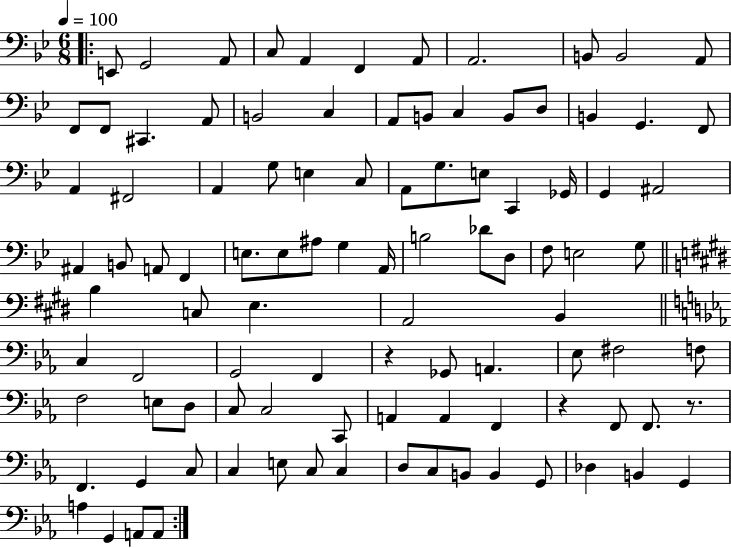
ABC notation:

X:1
T:
M:6/8
L:1/8
Q:1/4=100
K:Bb clef=bass
|: =E,, G,,4 A,, | C, A,,2 F,,2 A,, | A,,6 | =B,, =B,,4 A,, |
F,, F,, ^C,,3 A,, | =B,,4 C,2 | A,, =B,, C,2 =B,, D, | =B,,2 G,,3 F,, |
A,,2 ^F,,4 | A,,2 G, =E,2 C, | A,, G,3/2 =E, C,,2 _G,,/2 | G,,2 ^A,,4 |
^A,,2 =B,, =A,, F,,2 | =E,3/2 =E, ^A, G,2 =A,,/2 | =B,4 _D =D, | F, =E,4 G, ||
K:E clef=bass
B,2 =C, E,3 | A,,4 B,,2 ||
K:Cm clef=bass
C,2 F,,4 | G,,4 F,,2 | z2 _G,, =A,,3 | E, ^F,4 =F, |
F,4 =E, D, | C, C,4 C,, | =A,,2 =A,,2 F,,2 | z2 F,, F,,3/2 z3/2 |
F,,3 G,,2 C, | C,2 =E, C, C,2 | D, C, =B,, =B,,2 G,, | _D,2 =B,,2 G,,2 |
=A,2 G,,2 =A,, =A,, :|